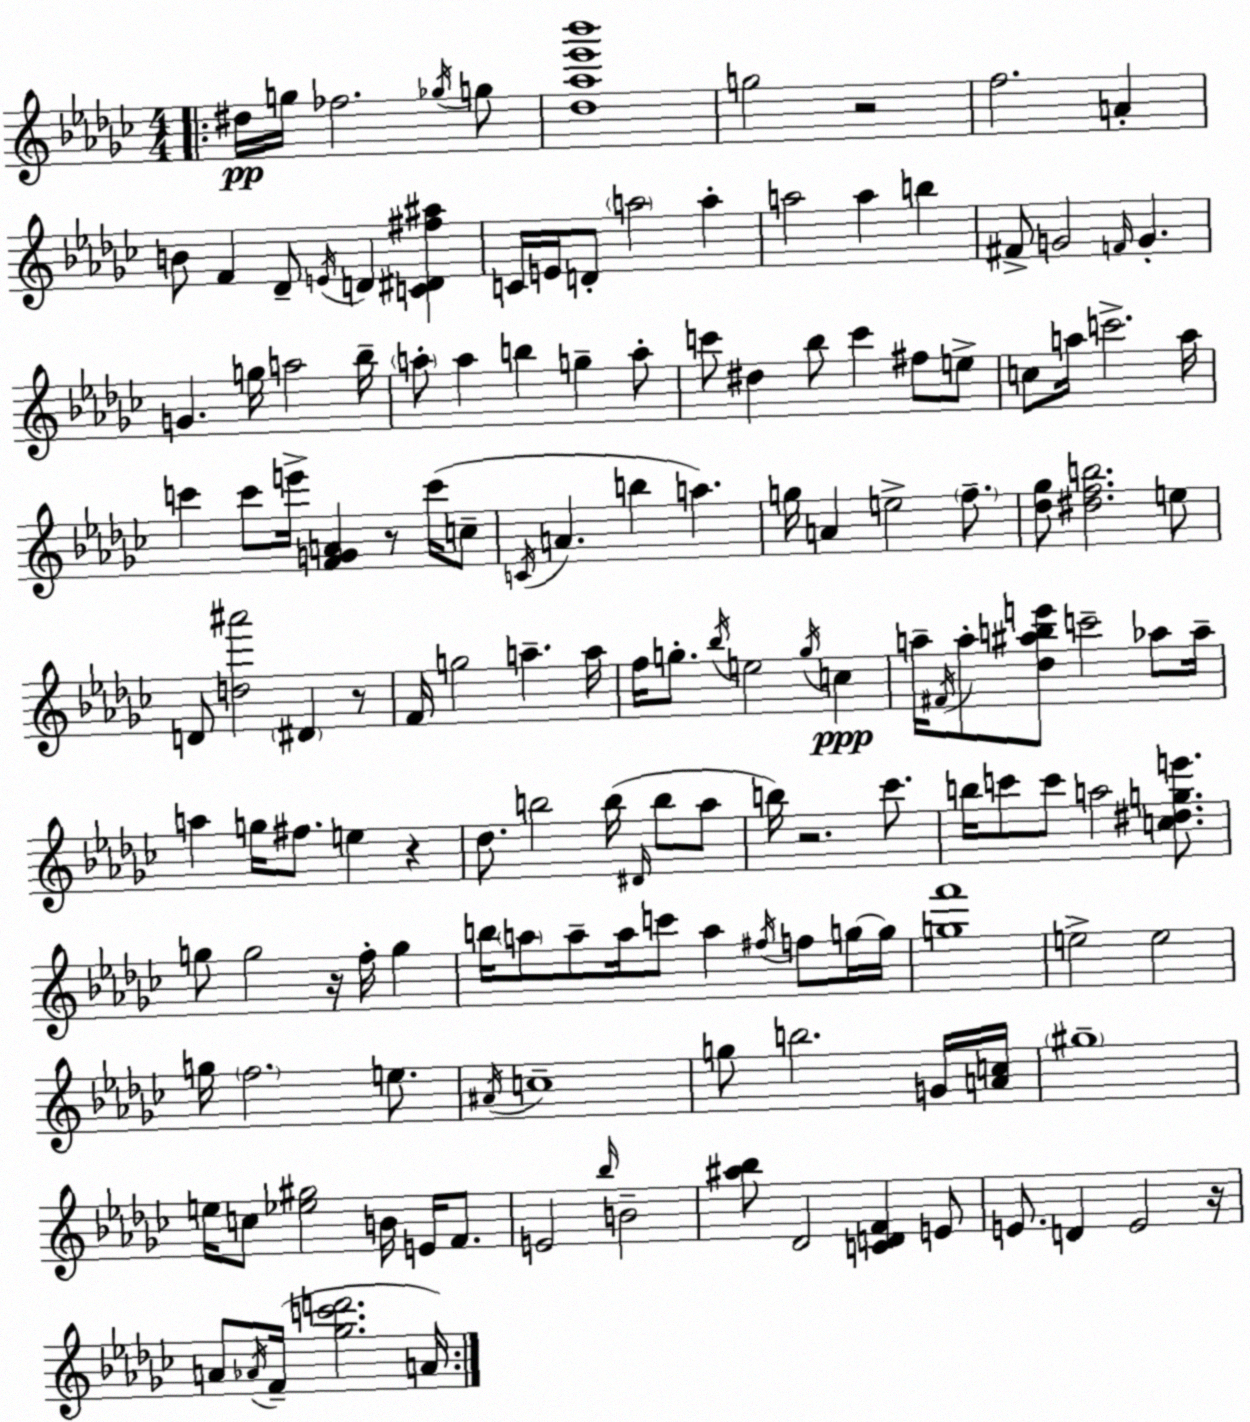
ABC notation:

X:1
T:
M:4/4
L:1/8
K:Ebm
|: !pp!^d/2 =g/2 _f6 {/_g/2} =g | [dae'b']8 | =g4 z4 | f6 .=A2 |
=B F2 !tenuto!D {/=E/2} =D2 [=C^D^f^a]2 | =C/2 =E/2 .=D =a4 .=a2 | =a4 =a2 =b2 | !accent!^F =G4 {=F/2} .=G3 |
=G3 =g/2 =a4 !tenuto!b/2 | .=a =a2 =b2 !tenuto!=g2 .=a | =c' ^d2 b =c'2 ^f !accent!=e | =c =a/2 !accent!=c'6 =a/2 |
=c'2 =c' !accent!=e'/2 [F=G=A]2 z (=c'/2 !tenuto!=c | {/=C/2} =A3 =b2 =a3) | =g/2 =A2 !accent!=e4 !tenuto!f3/2 | [dg] [^df=b]6 =e |
=D [=d^a']4 ^D2 z | F/2 =g4 !tenuto!=a3 =a/2 | f/2 .=g3/2 {/b/2} =e4 {/=g/2} !ppp!=c2 | !tenuto!=a/2 {/^F/2} .=a [d^a=b=e'] !tenuto!=c'4 _a !tenuto!_a/2 |
=a2 =g/2 ^f3/2 =e2 z2 | d3/2 =b4 (=b/2 {^D/2} =b a | =b/2) z6 c'3/2 | =b/2 =c' =c' =a4 [=c^d=g=e']3/2 |
=g =g4 z/2 .f/2 =g2 | =b/2 =a !tenuto!=a =a/2 =c' =a2 {/^f/2} =f =g/2- =g/2 | [=gf']8 | !accent!=e4 =e4 |
=g/2 f6 =e3/2 | {/^A/2} !tenuto!=c8 | =g =b6 =G/2 [=A=c]/2 | !tenuto!^g8 |
=e/2 =c [_e^g]4 =B/2 =E/2 F3/2 | =E4 {b/2} !tenuto!=B4 | [^ab] D4 [=C=DF]2 =E | =E3/2 =D2 =E4 z/2 |
=A {/_A/2} (!tenuto!F/2 [g=c'=d']6 =A/2) :|